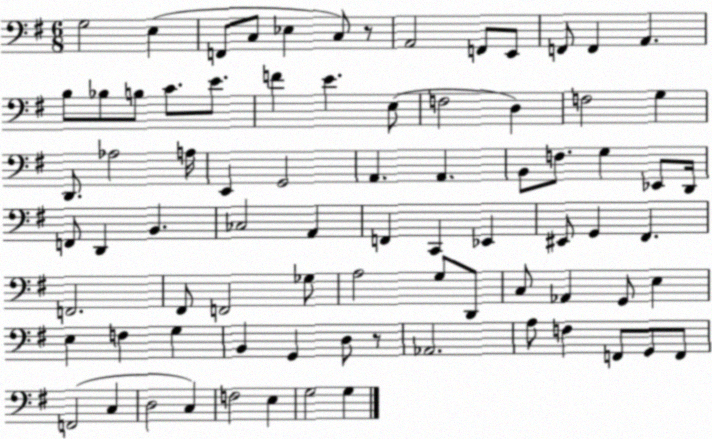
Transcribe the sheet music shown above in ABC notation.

X:1
T:
M:6/8
L:1/8
K:G clef=bass
G,4 (E,2 | =F,, C, _E,2 C,) z | A,,4 =F,, E,, | =F,, =F,,2 A,,3 |
B, _B, =B, C3/2 E3/2 | =F2 E3 (E, | =F,4 D,2) | =F,4 G,2 |
D,,3/2 _A,4 =A,/2 | E,,2 G,,4 | A,,3 A,,3 | B,, =F,3/2 G,2 _E,, D,,/2 |
=F,, D,,2 B,,3 | _C,4 A,,2 | =F,,2 C,,2 _E,,2 | ^E,, G,,2 F,,3 |
=F,,6 | F,, =F,,4 _G, | A,4 G, D,, | C, _A,,2 G,, E,2 |
E,2 =F,2 G,2 | B,,2 G,,2 D, z | _A,,6 | A, =F,2 =F,, G,, =F,, |
(=F,,4 C,2 | D,4 C,2) | =F,4 E,2 | G,4 G,2 |]